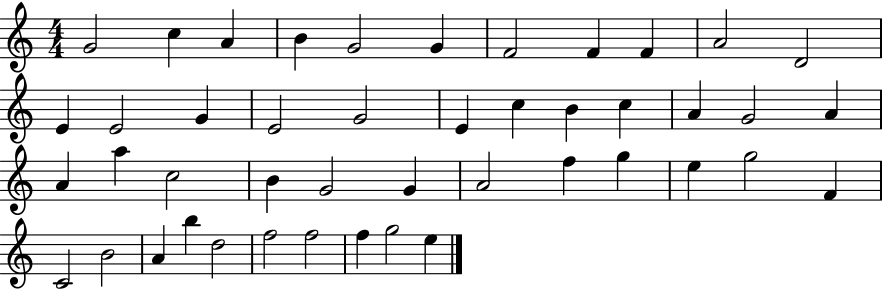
G4/h C5/q A4/q B4/q G4/h G4/q F4/h F4/q F4/q A4/h D4/h E4/q E4/h G4/q E4/h G4/h E4/q C5/q B4/q C5/q A4/q G4/h A4/q A4/q A5/q C5/h B4/q G4/h G4/q A4/h F5/q G5/q E5/q G5/h F4/q C4/h B4/h A4/q B5/q D5/h F5/h F5/h F5/q G5/h E5/q